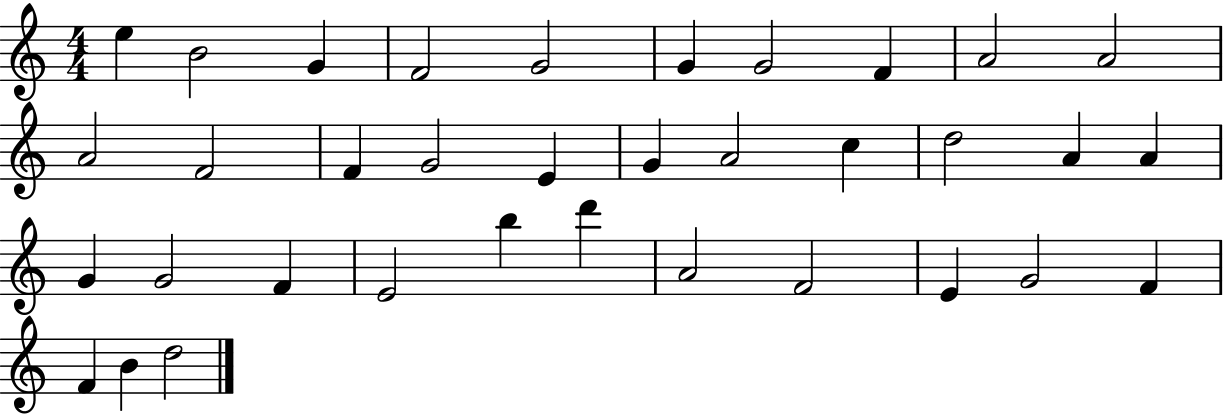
X:1
T:
M:4/4
L:1/8
K:C
e2 B4 G2 | F4 G4 | G2 G4 F2 | A4 A4 |
A4 F4 | F2 G4 E2 | G2 A4 c2 | d4 A2 A2 |
G2 G4 F2 | E4 b2 d'2 | A4 F4 | E2 G4 F2 |
F2 B2 d4 |]